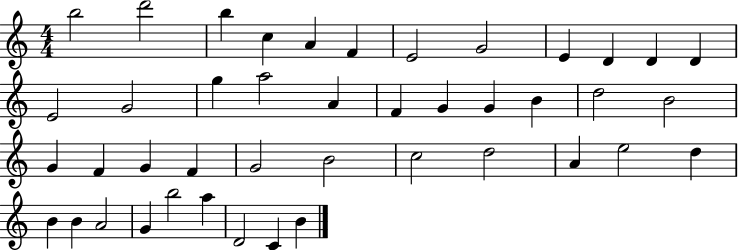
X:1
T:
M:4/4
L:1/8
K:C
b4 d'4 | b2 c2 A2 F2 | E4 G4 | E2 D2 D2 D2 |
E4 G4 | g2 a4 A2 | F2 G2 G2 B2 | d4 B4 |
G2 F2 G2 F2 | G4 B4 | c4 d4 | A2 e4 d2 |
B2 B2 A4 | G2 b4 a2 | D4 C2 B2 |]